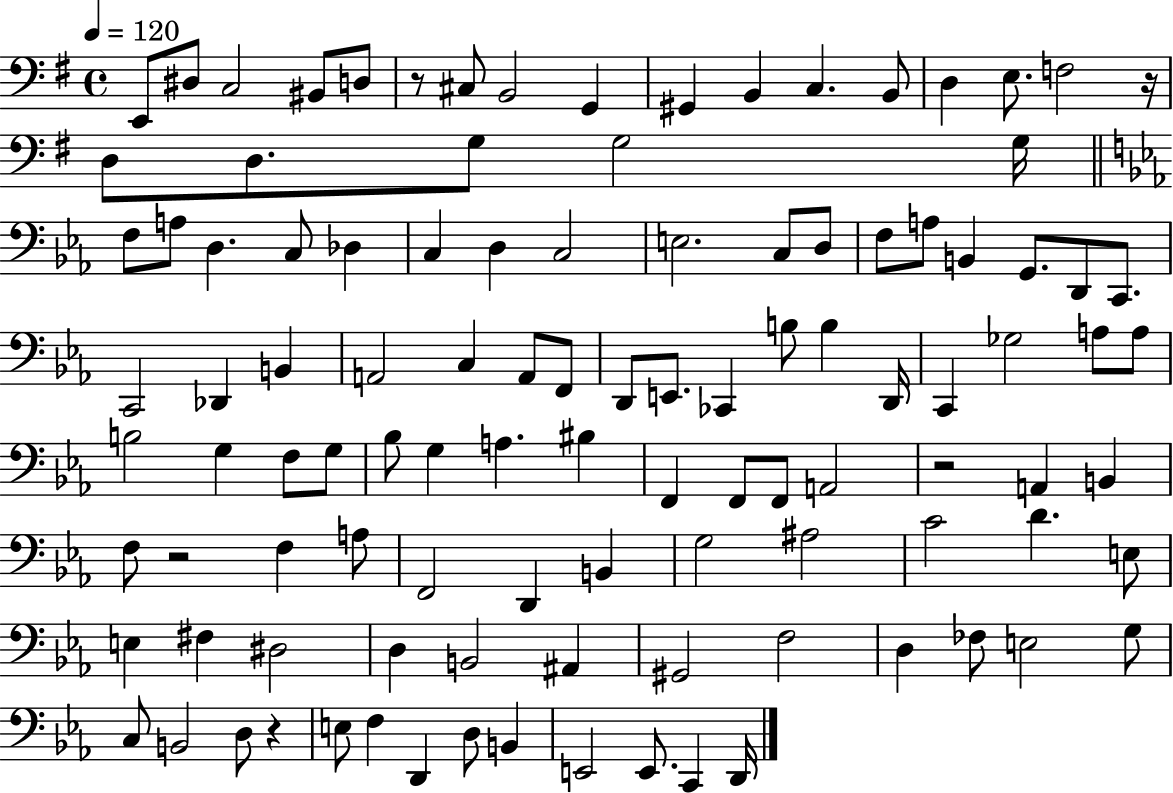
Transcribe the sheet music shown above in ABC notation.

X:1
T:
M:C
L:1/8
Q:1/4=120
K:G clef=bass
E,, ^D, C,4 ^B,, =D, | z ^C, B,,4 G,,2 | ^G,,2 B,,2 C,3 B,, | D,2 E,3/2 =F,4 z/2 |
D, D,3/2 G, G,4 G,/2 ||
K:Eb clef=bass
F, =A, D,3 C, _D,2 | C,2 D,2 C,4 | =E,6 C, D, | F, =A, =B,,2 G,,3/2 D,, C,,3/2 |
C,,4 _D,,2 =B,,2 | =A,,4 C,2 =A,, F,, | D,, =E,,3/2 _C,,2 =B, =B,2 D,,/2 | C,,2 _G,4 =A, =A, |
=B,4 G,2 F, G, | B, G,2 =A,3 ^B,2 | F,,2 F,, F,, =A,,4 | z4 =A,,2 =B,,2 |
F, z4 F,2 =A, | F,,4 D,,2 =B,,2 | G,4 ^A,4 | C4 D3 =E, |
=E,2 ^F,2 ^D,4 | D,2 =B,,4 ^A,,2 | ^G,,4 F,4 | D,2 _F, =E,4 G, |
C, =B,,4 D, z2 | =E, F,2 D,,2 D, =B,,2 | =E,,4 =E,,3/2 C,,2 D,,/2 |]